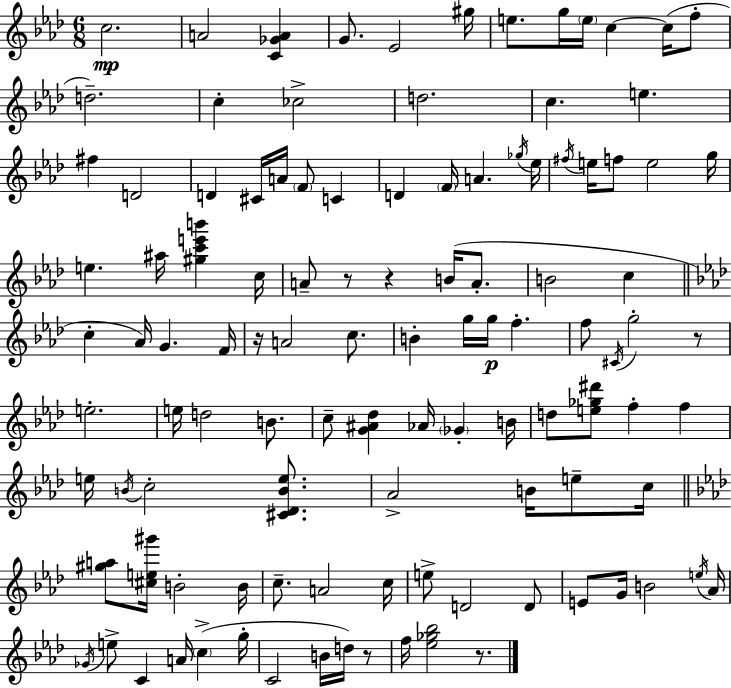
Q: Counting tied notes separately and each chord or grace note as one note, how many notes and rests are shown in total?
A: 110